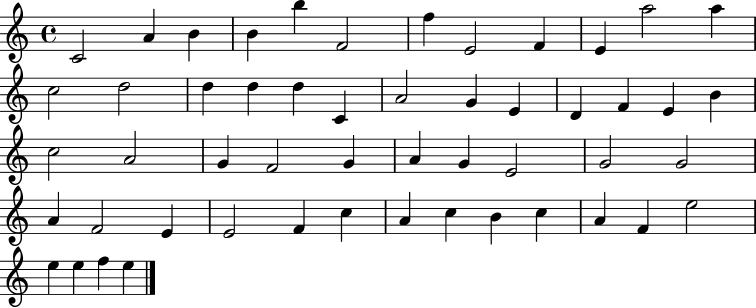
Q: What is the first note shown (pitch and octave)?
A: C4